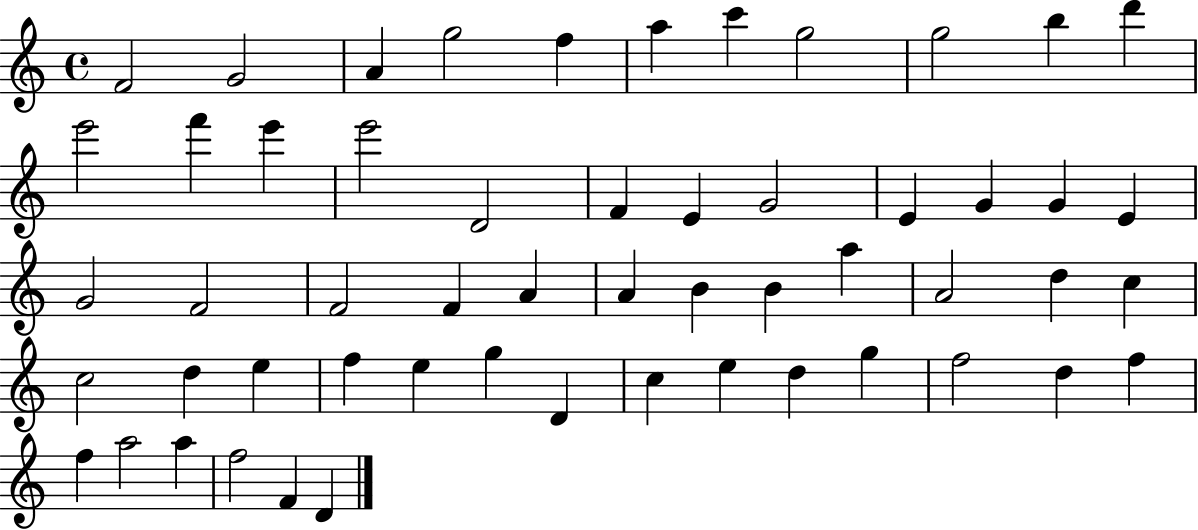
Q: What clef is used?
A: treble